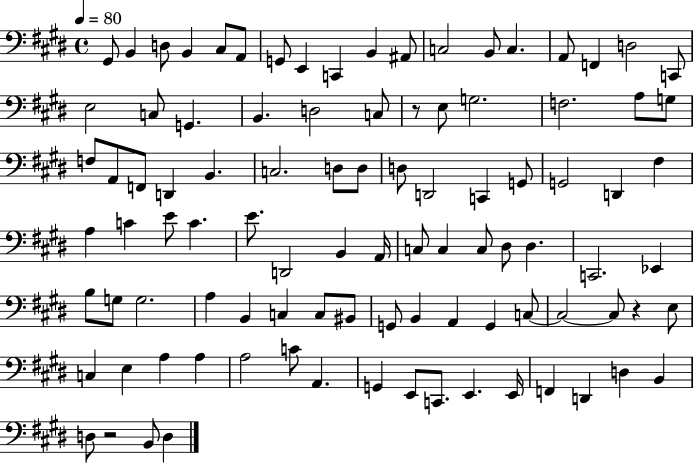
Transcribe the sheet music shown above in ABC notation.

X:1
T:
M:C
L:1/8
Q:1/4=80
K:E clef=bass
G,, B,,2 =D, B,,2 C, A,, | =G,, E,,2 =C,,2 B,,2 ^A,, | =C,4 B,, =C,3 | A,, =F,,2 =D,4 =C,, |
E,4 =C, =G,,3 | B,,3 =D,4 =C, | z E, =G,6 | =F,6 A, =G, |
=F, A,, =F,, =D,,2 B,,3 | =C,6 =D, =D, | =D, =D,,4 =C,,2 =G,, | =G,,4 =D,,2 F,2 |
A,2 =C2 E =C3 | E3/2 =D,,4 B,,2 A,,/2 | =C, =C,2 =C, D, D,3 | =C,,6 _E,,2 |
B, =G, =G,6 | A,2 B,,2 =C,2 =C, ^B,, | =G,, B,,2 A,,2 =G,,2 =C,- | =C,4- =C, z2 E, |
=C,2 E,2 A,2 A,2 | A,4 =C A,,3 | =G,,2 E,, =C,,3/2 E,,3 E,,/2 | =F,,2 =D,,2 =D,2 B,,2 |
=D, z4 B,, =D,2 |]